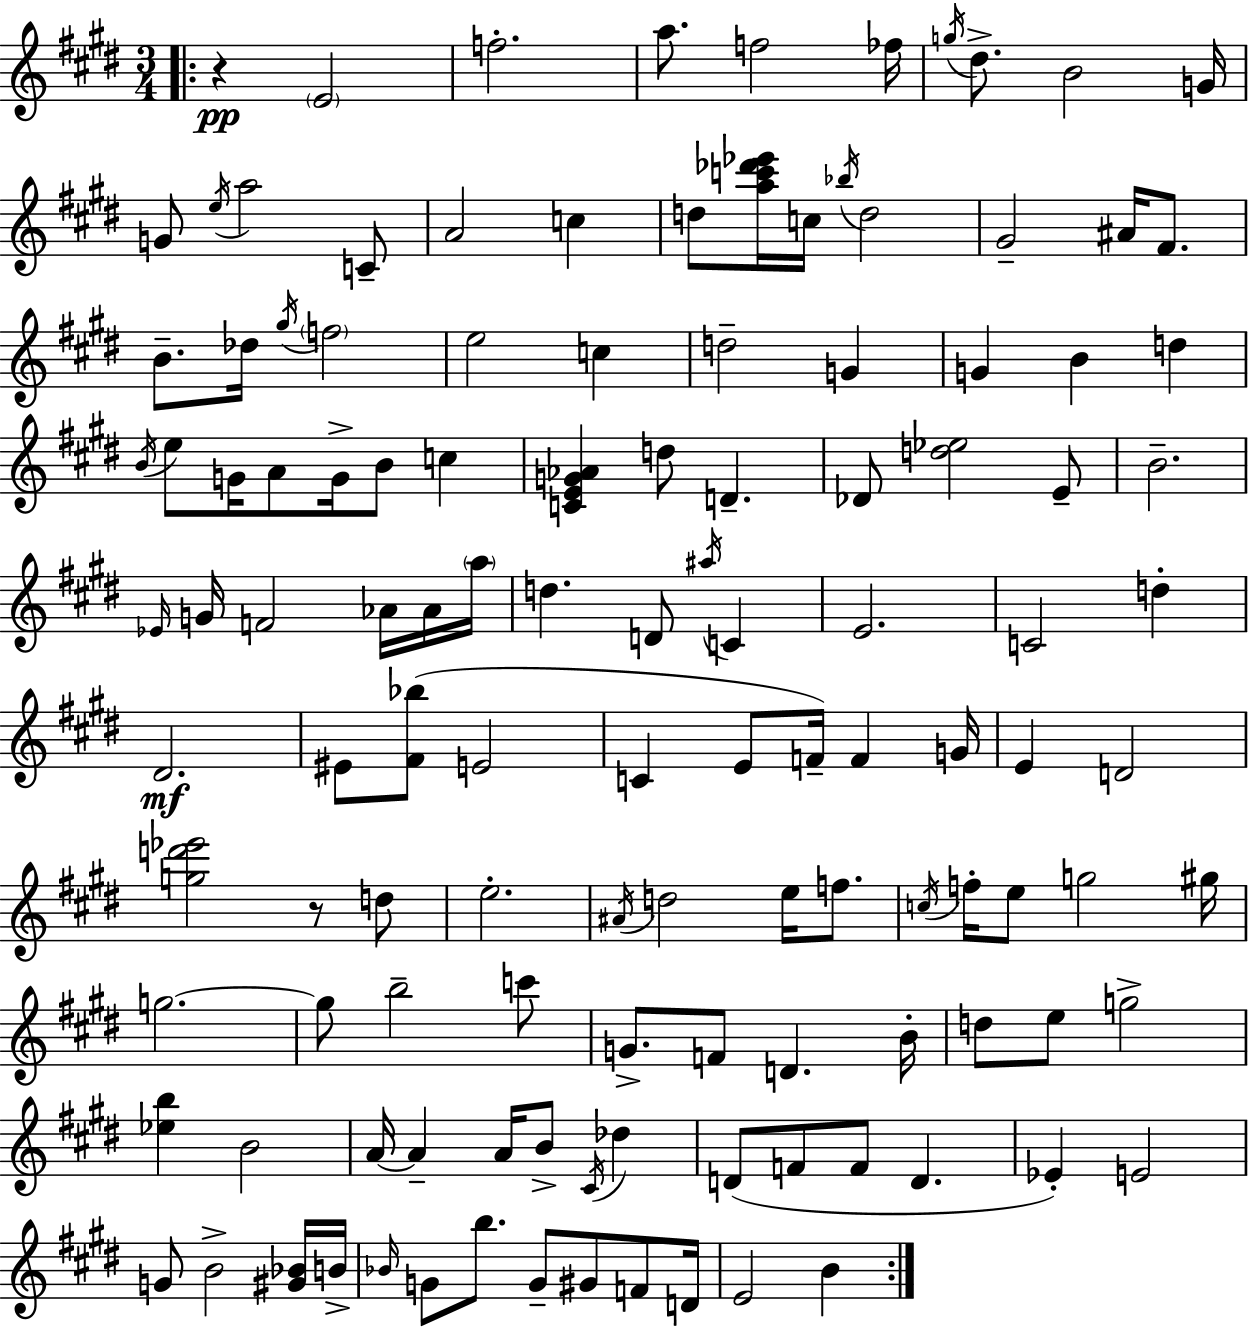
X:1
T:
M:3/4
L:1/8
K:E
|: !pp!z2 E4 | .=f6 | a3/2 =f4 _f/2 | {/=g/2} !accent!d3/2 B4 =G/2 |
=G {/e/2} a4 !tenuto!=C | A4 =c2 | =d [a=c'_d'_e']/2 =c/2 {/_b/2} =d4 | !tenuto!G4 ^A/2 F3/2 |
!tenuto!B3/2 _d/2 {/g/2} =f4 | e4 =c2 | !tenuto!=d4 =G2 | =G2 B2 =d2 |
{/B/2} e =G/2 A !accent!=G/2 B =c2 | [=CE=G_A]2 =d !tenuto!=D3 | _D [=d_e]4 !tenuto!=E | !tenuto!B6 |
{_E/2} =G/2 =F4 _A/2 _A/2 =a/2 | =d3 =D {/^a/2} =C2 | E6 | =C4 .=d2 |
!mf!D6 | ^E ([F_b] =E4 | =C2 E !tenuto!=F/2) =F2 =G/2 | E2 =D4 |
[=g=d'_e']4 z =d | .e6 | {/^A/2} =d4 e/2 =f3/2 | {/=c/2} .=f/2 e =g4 ^g/2 |
=g6- | =g !tenuto!b4 =c' | !accent!=G3/2 =F =D3 .B/2 | =d e !accent!=g4 |
[_eb]2 B4 | A/2- !tenuto!A2 A/2 !accent!B {/C/2} _d2 | (=D =F =F =D3 | ._E2) =E4 |
=G !accent!B4 [^G_B]/2 !accent!=B/2 | {_B/2} =G =b3/2 !tenuto!=G ^G =F =D/2 | E4 B2 :|